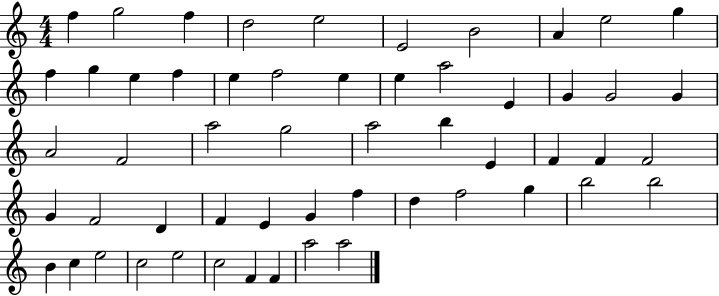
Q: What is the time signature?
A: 4/4